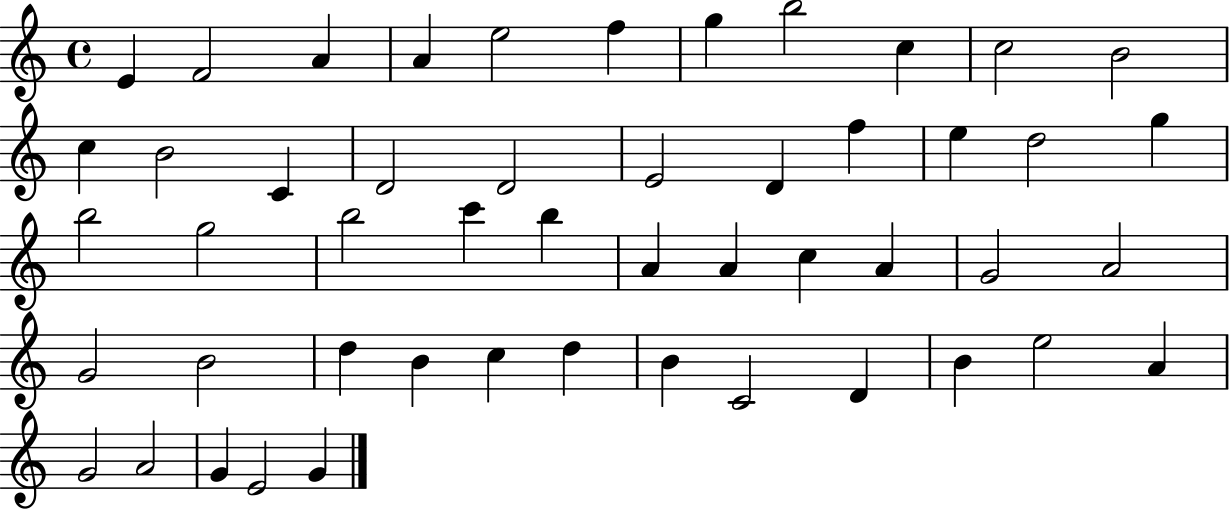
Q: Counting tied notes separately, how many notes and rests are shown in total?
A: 50